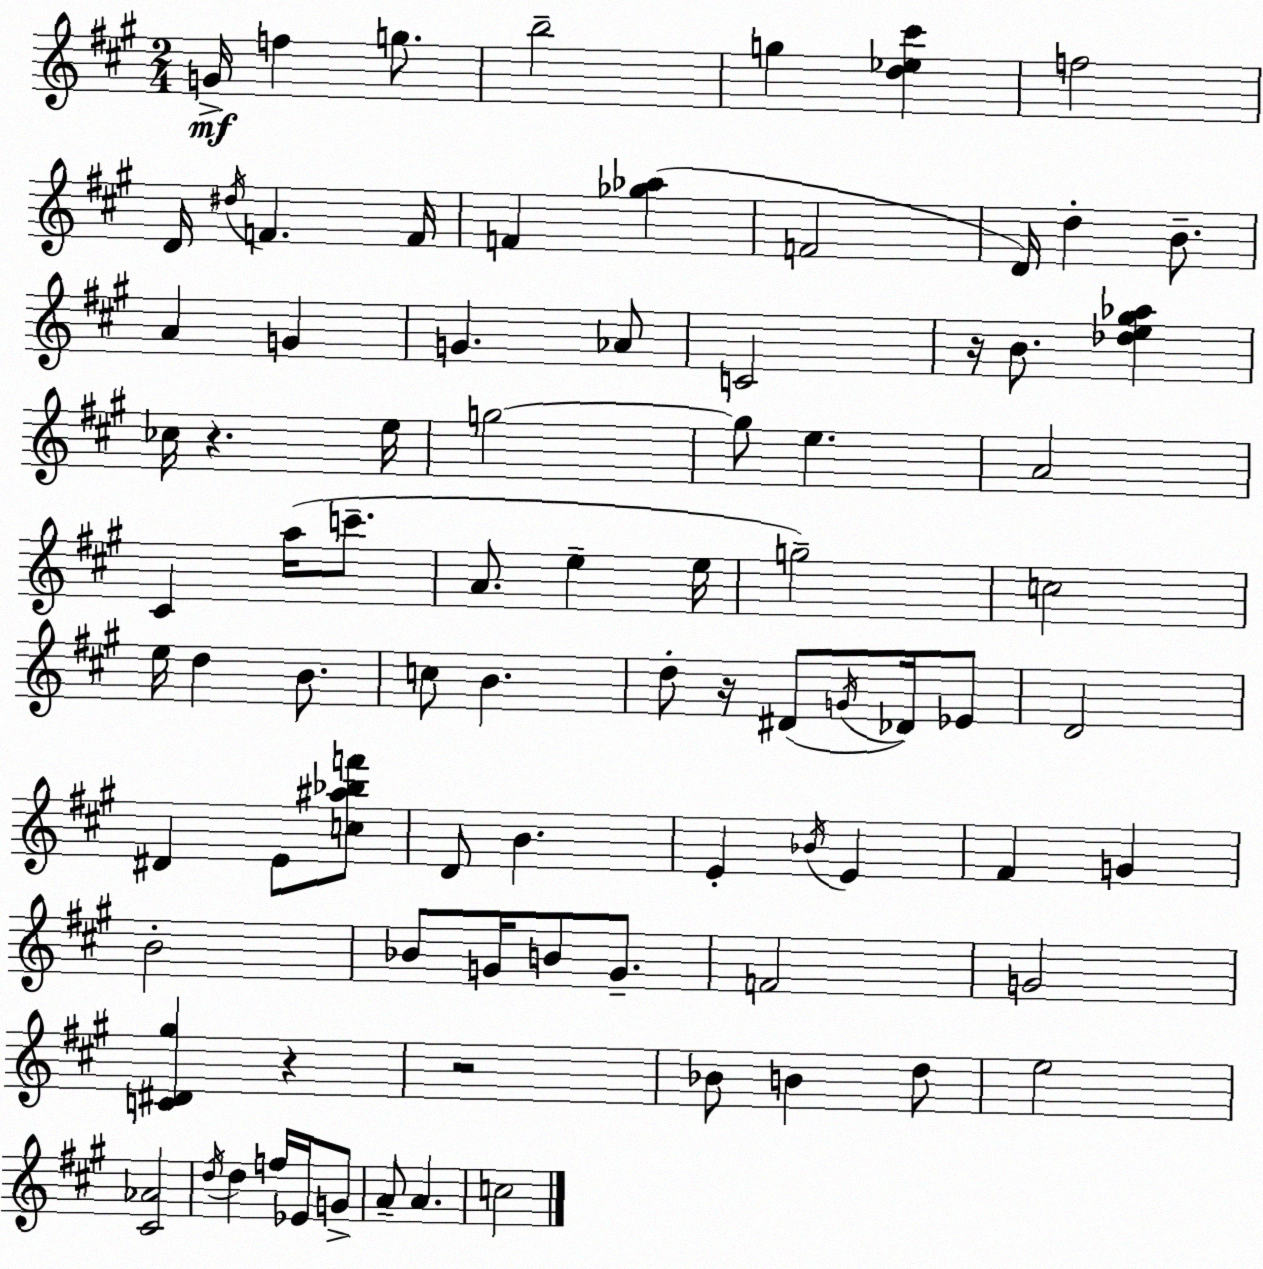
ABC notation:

X:1
T:
M:2/4
L:1/8
K:A
!mf!!accent!=G/2 =f2 =g3/2 | !tenuto!b4 | =g2 [d_ec']2 | =f4 |
D/2 {/^d/2} =F3 =F/2 | =F2 ([_g_a]2 | =F4 | D/2) .d2 !tenuto!B3/2 |
A2 =G2 | =G3 _A | =C4 | z/2 B3/2 [_deg_a]2 |
_c/2 z3 e/2 | =g4- | =g e3 | A4 |
C2 (a/2 !tenuto!=c'3/2 | A3/2 !tenuto!e2 e/2 | !tenuto!=g4) | =c4 |
e/2 d2 B3/2 | =c B3 | .d z/2 (^D {/=G/2} _D/2) _E | D4 |
^D2 E [=c^a_b=f'] | D B3 | .E2 {/_B/2} E2 | F2 =G2 |
.B4 | _B =G/2 =B !tenuto!=G3/2 | =F4 | =G4 |
[=C^Dg]2 z2 | z4 | _B =B2 d | e4 |
[C_A]4 | {/d/2} d2 =f/2 _E/2 !accent!=G | !tenuto!A A3 | =c4 |]